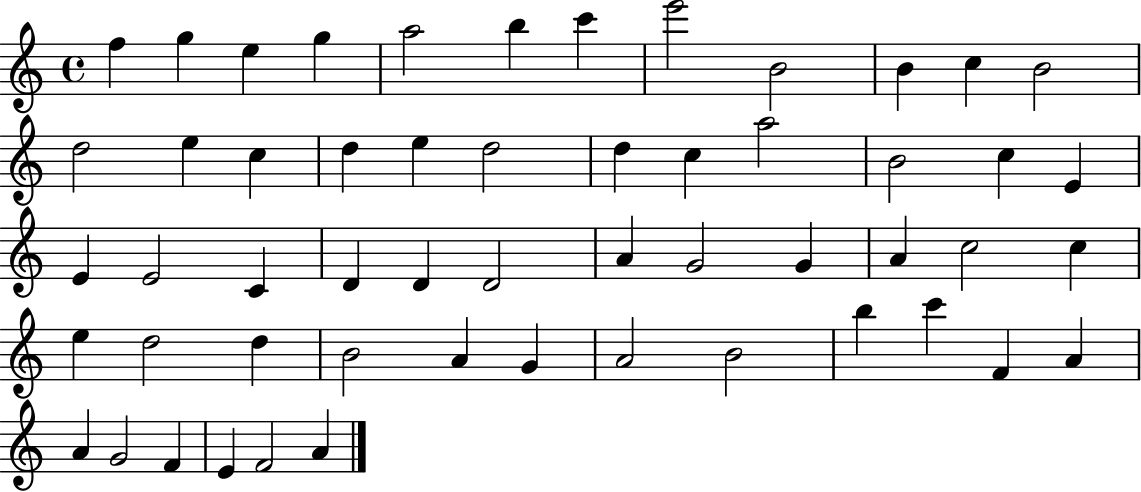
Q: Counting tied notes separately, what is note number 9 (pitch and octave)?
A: B4